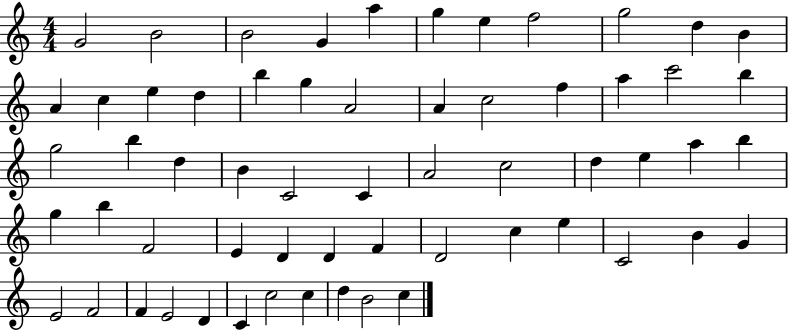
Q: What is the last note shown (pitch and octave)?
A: C5